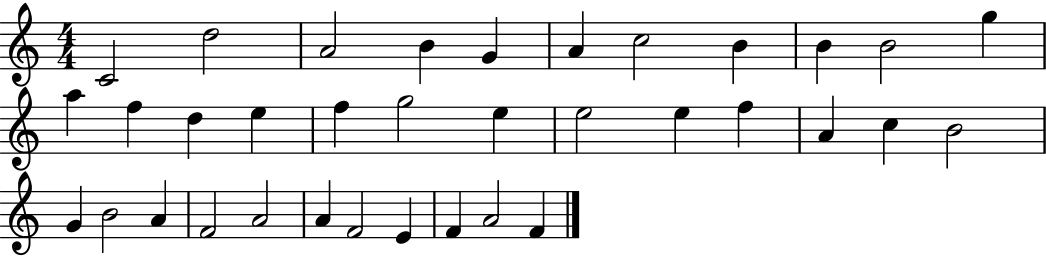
{
  \clef treble
  \numericTimeSignature
  \time 4/4
  \key c \major
  c'2 d''2 | a'2 b'4 g'4 | a'4 c''2 b'4 | b'4 b'2 g''4 | \break a''4 f''4 d''4 e''4 | f''4 g''2 e''4 | e''2 e''4 f''4 | a'4 c''4 b'2 | \break g'4 b'2 a'4 | f'2 a'2 | a'4 f'2 e'4 | f'4 a'2 f'4 | \break \bar "|."
}